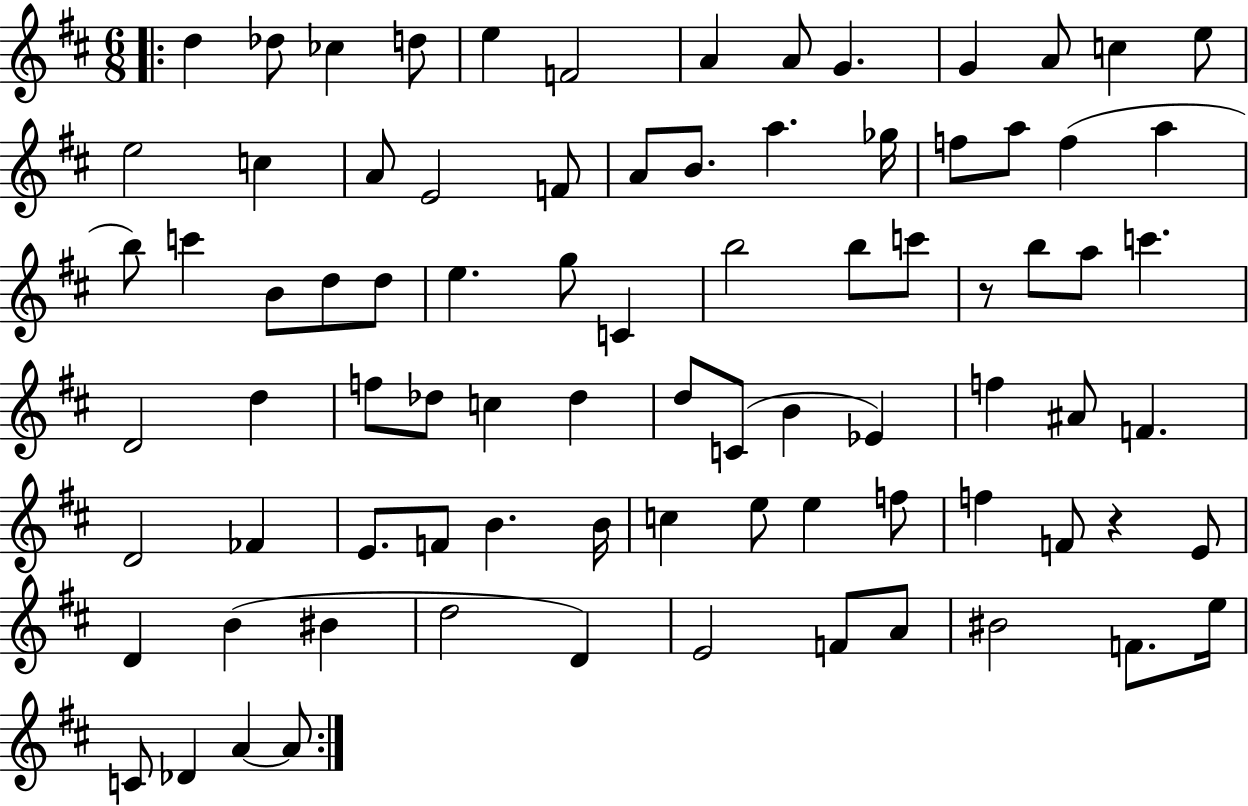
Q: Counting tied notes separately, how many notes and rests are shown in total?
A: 83